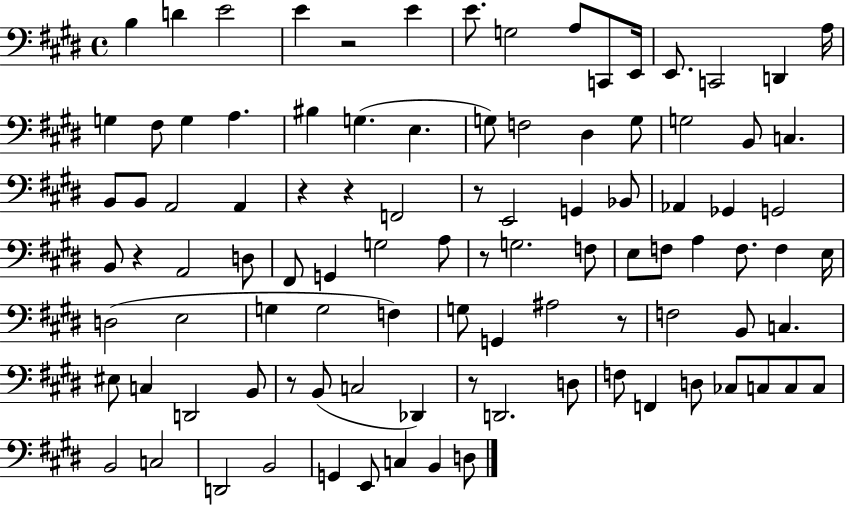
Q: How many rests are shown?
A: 9